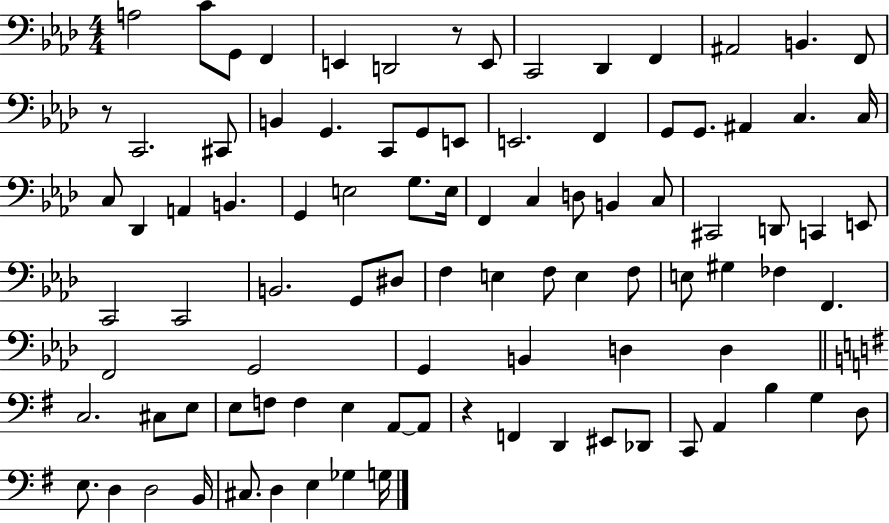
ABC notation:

X:1
T:
M:4/4
L:1/8
K:Ab clef=bass
=A,4 C G,, F,,2 | =E,,2 =D,,4 z =E,, | C,,4 D,,2 F,,2 | ^A,,4 =B,,3 F,, |
z C,,6 ^C,, | =B,,2 G,,3 C,, G,, =E,, | =E,,6 F,,2 | G,, G,,3/2 ^A,,2 C,3 C,/2 |
C, D,,2 =A,,2 =B,,3 | G,,2 =E,4 G,3/2 =E,/2 | F,,2 C,2 =D, =B,,2 C, | ^C,,4 =D,, =C,,2 =E,, |
C,,4 C,,4 | =B,,6 G,, ^D, | F,2 =E,2 F, =E,2 F, | =E, ^G,2 _F,2 =F,,3 |
F,,4 G,,4 | G,,2 =B,,2 =D,2 =D,2 ||
K:G clef=bass
C,6 ^C, E, | E, =F, =F,2 E,2 A,,- A,, | z2 =F,,2 D,,2 ^E,, _D,, | C,, A,,2 B,2 G,2 D, |
E,3/2 D,2 D,4 B,,/2 | ^C,3/2 D,2 E,2 _G,2 =G,/2 |]